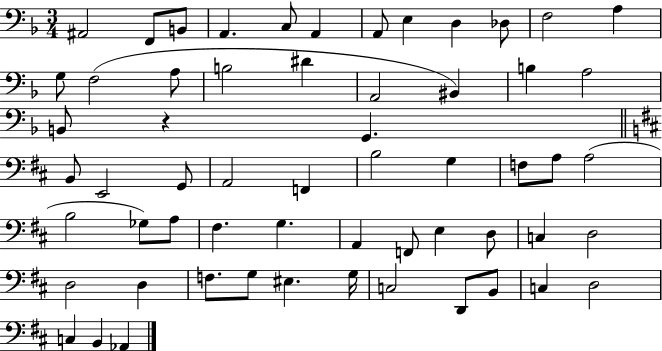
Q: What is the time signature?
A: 3/4